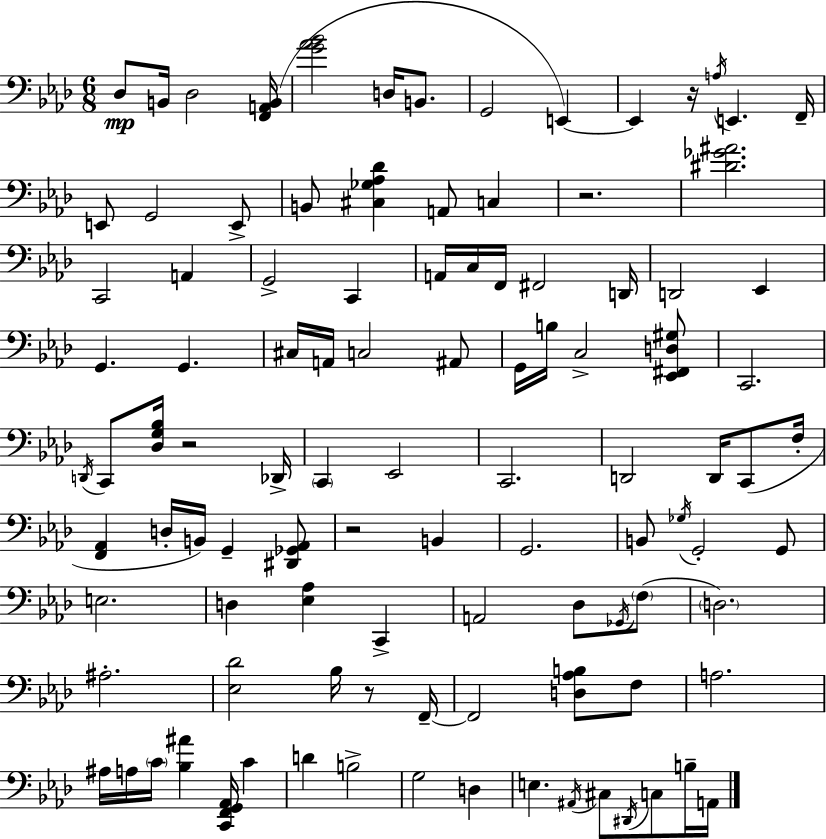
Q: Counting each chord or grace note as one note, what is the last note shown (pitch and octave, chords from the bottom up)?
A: A2